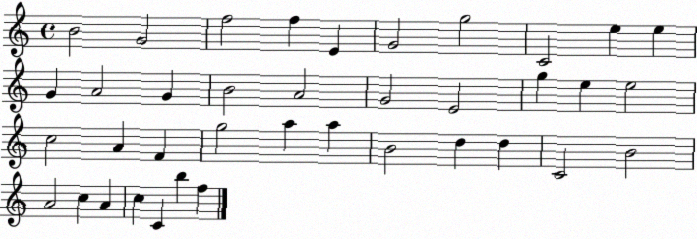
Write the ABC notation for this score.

X:1
T:
M:C
L:1/8
K:C
B4 G4 | f4 f2 E2 | G4 g4 | C4 e2 e2 |
G2 A4 G2 | B4 A4 | G4 E4 | g2 e2 e4 |
c4 A2 F2 | g4 a2 a2 | B4 d2 d2 | C4 B4 |
A4 c2 A2 | c2 C2 b2 f2 |]